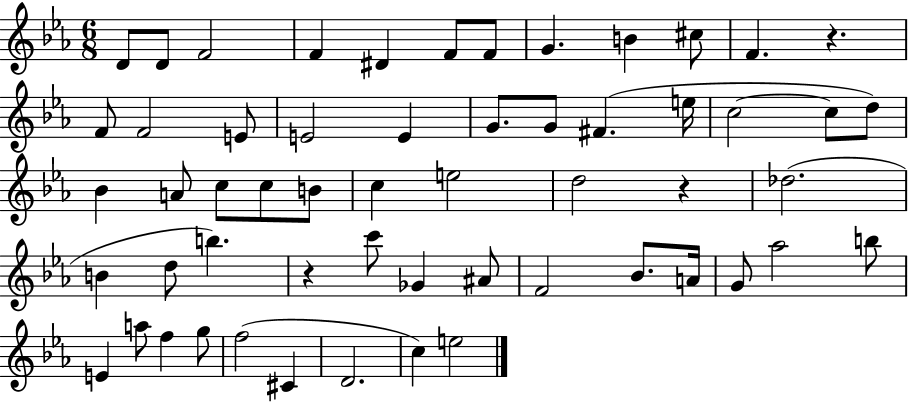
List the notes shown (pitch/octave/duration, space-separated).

D4/e D4/e F4/h F4/q D#4/q F4/e F4/e G4/q. B4/q C#5/e F4/q. R/q. F4/e F4/h E4/e E4/h E4/q G4/e. G4/e F#4/q. E5/s C5/h C5/e D5/e Bb4/q A4/e C5/e C5/e B4/e C5/q E5/h D5/h R/q Db5/h. B4/q D5/e B5/q. R/q C6/e Gb4/q A#4/e F4/h Bb4/e. A4/s G4/e Ab5/h B5/e E4/q A5/e F5/q G5/e F5/h C#4/q D4/h. C5/q E5/h